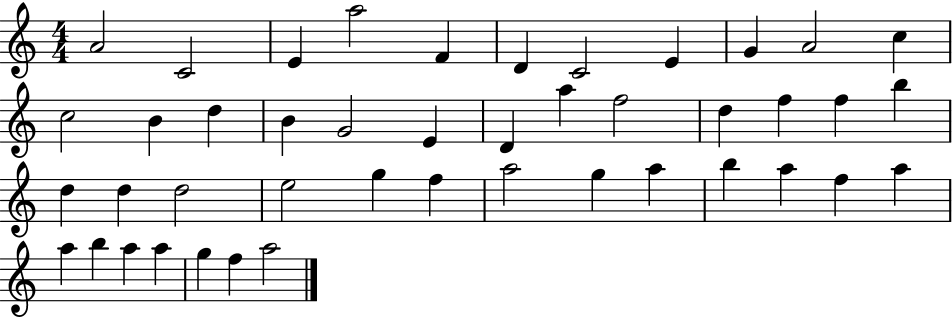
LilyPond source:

{
  \clef treble
  \numericTimeSignature
  \time 4/4
  \key c \major
  a'2 c'2 | e'4 a''2 f'4 | d'4 c'2 e'4 | g'4 a'2 c''4 | \break c''2 b'4 d''4 | b'4 g'2 e'4 | d'4 a''4 f''2 | d''4 f''4 f''4 b''4 | \break d''4 d''4 d''2 | e''2 g''4 f''4 | a''2 g''4 a''4 | b''4 a''4 f''4 a''4 | \break a''4 b''4 a''4 a''4 | g''4 f''4 a''2 | \bar "|."
}